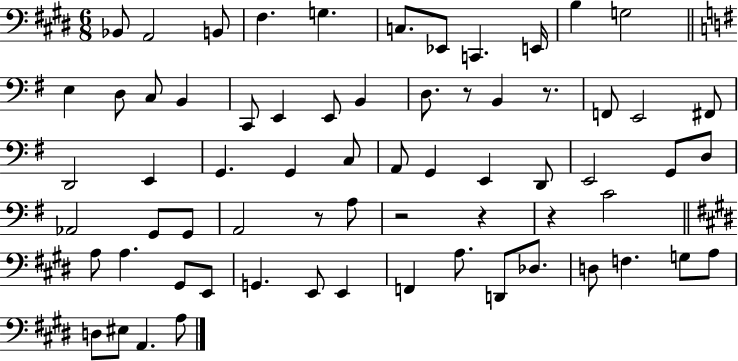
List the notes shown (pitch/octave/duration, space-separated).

Bb2/e A2/h B2/e F#3/q. G3/q. C3/e. Eb2/e C2/q. E2/s B3/q G3/h E3/q D3/e C3/e B2/q C2/e E2/q E2/e B2/q D3/e. R/e B2/q R/e. F2/e E2/h F#2/e D2/h E2/q G2/q. G2/q C3/e A2/e G2/q E2/q D2/e E2/h G2/e D3/e Ab2/h G2/e G2/e A2/h R/e A3/e R/h R/q R/q C4/h A3/e A3/q. G#2/e E2/e G2/q. E2/e E2/q F2/q A3/e. D2/e Db3/e. D3/e F3/q. G3/e A3/e D3/e E#3/e A2/q. A3/e